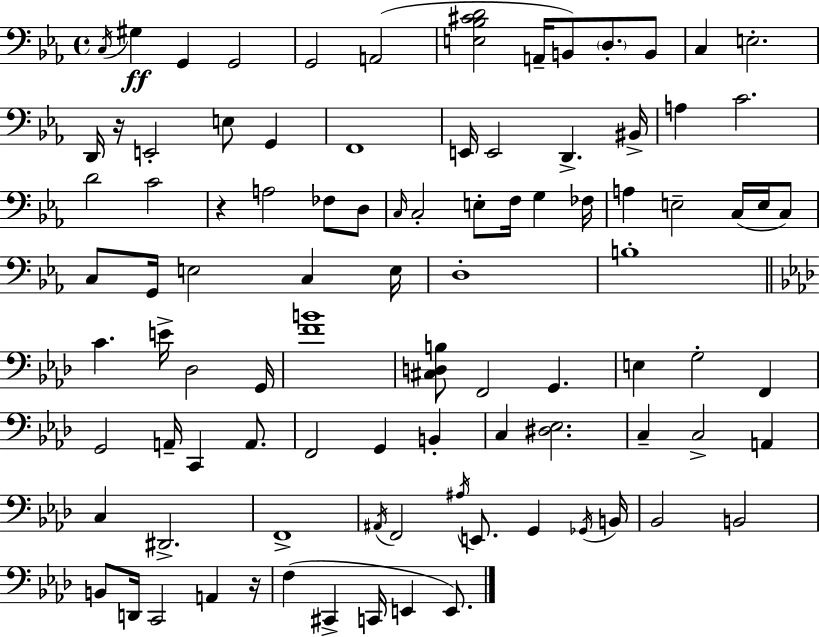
{C3/s} G#3/q G2/q G2/h G2/h A2/h [E3,Bb3,C#4,D4]/h A2/s B2/e D3/e. B2/e C3/q E3/h. D2/s R/s E2/h E3/e G2/q F2/w E2/s E2/h D2/q. B#2/s A3/q C4/h. D4/h C4/h R/q A3/h Fb3/e D3/e {C3/s} C3/h E3/e F3/s G3/q Fb3/s A3/q E3/h C3/s E3/s C3/e C3/e G2/s E3/h C3/q E3/s D3/w B3/w C4/q. E4/s Db3/h G2/s [F4,B4]/w [C#3,D3,B3]/e F2/h G2/q. E3/q G3/h F2/q G2/h A2/s C2/q A2/e. F2/h G2/q B2/q C3/q [D#3,Eb3]/h. C3/q C3/h A2/q C3/q D#2/h. F2/w {A#2/s} F2/h {A#3/s} E2/e. G2/q {Gb2/s} B2/s Bb2/h B2/h B2/e D2/s C2/h A2/q R/s F3/q C#2/q C2/s E2/q E2/e.